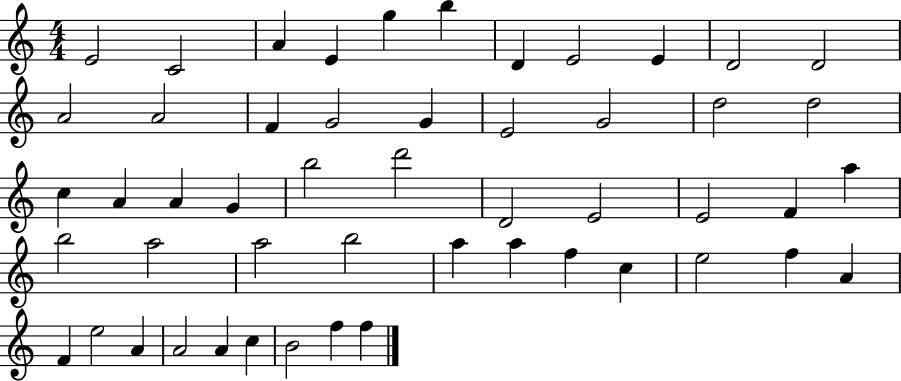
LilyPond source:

{
  \clef treble
  \numericTimeSignature
  \time 4/4
  \key c \major
  e'2 c'2 | a'4 e'4 g''4 b''4 | d'4 e'2 e'4 | d'2 d'2 | \break a'2 a'2 | f'4 g'2 g'4 | e'2 g'2 | d''2 d''2 | \break c''4 a'4 a'4 g'4 | b''2 d'''2 | d'2 e'2 | e'2 f'4 a''4 | \break b''2 a''2 | a''2 b''2 | a''4 a''4 f''4 c''4 | e''2 f''4 a'4 | \break f'4 e''2 a'4 | a'2 a'4 c''4 | b'2 f''4 f''4 | \bar "|."
}